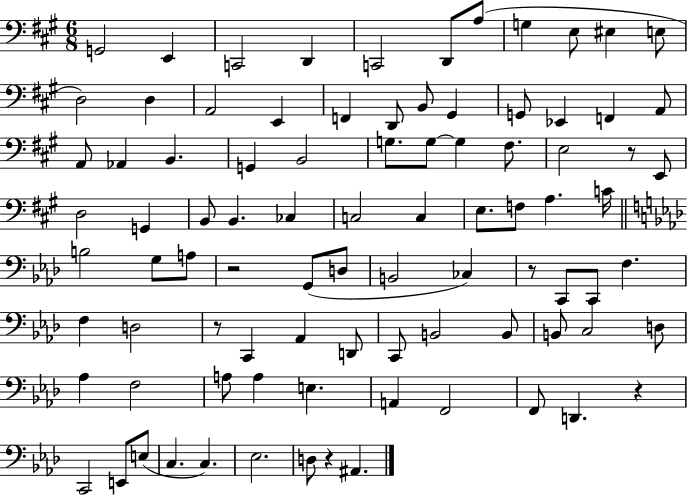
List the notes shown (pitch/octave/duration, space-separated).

G2/h E2/q C2/h D2/q C2/h D2/e A3/e G3/q E3/e E#3/q E3/e D3/h D3/q A2/h E2/q F2/q D2/e B2/e G#2/q G2/e Eb2/q F2/q A2/e A2/e Ab2/q B2/q. G2/q B2/h G3/e. G3/e G3/q F#3/e. E3/h R/e E2/e D3/h G2/q B2/e B2/q. Cb3/q C3/h C3/q E3/e. F3/e A3/q. C4/s B3/h G3/e A3/e R/h G2/e D3/e B2/h Cb3/q R/e C2/e C2/e F3/q. F3/q D3/h R/e C2/q Ab2/q D2/e C2/e B2/h B2/e B2/e C3/h D3/e Ab3/q F3/h A3/e A3/q E3/q. A2/q F2/h F2/e D2/q. R/q C2/h E2/e E3/e C3/q. C3/q. Eb3/h. D3/e R/q A#2/q.